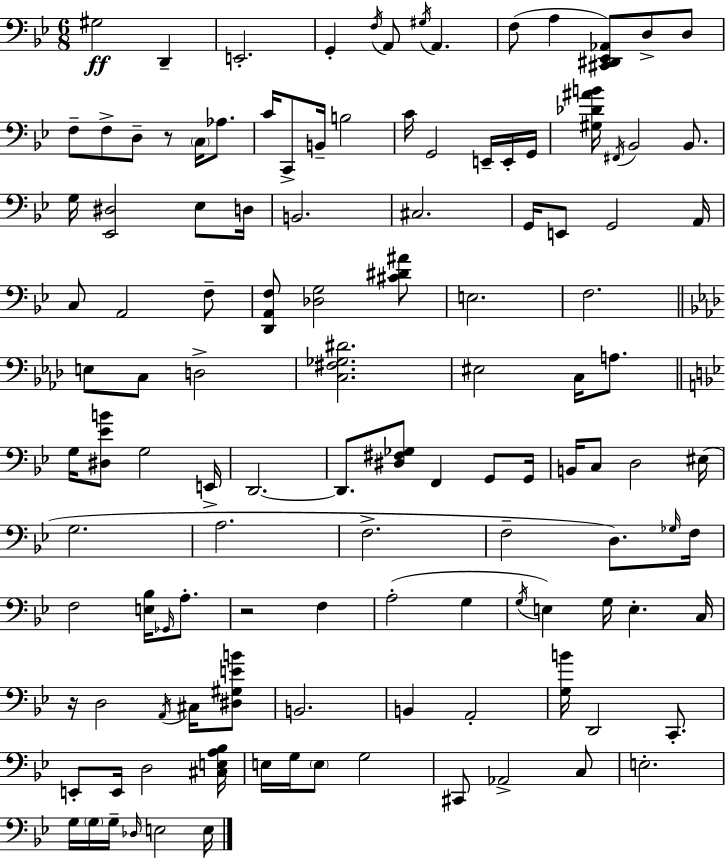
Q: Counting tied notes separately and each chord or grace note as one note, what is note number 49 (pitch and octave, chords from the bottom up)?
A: F3